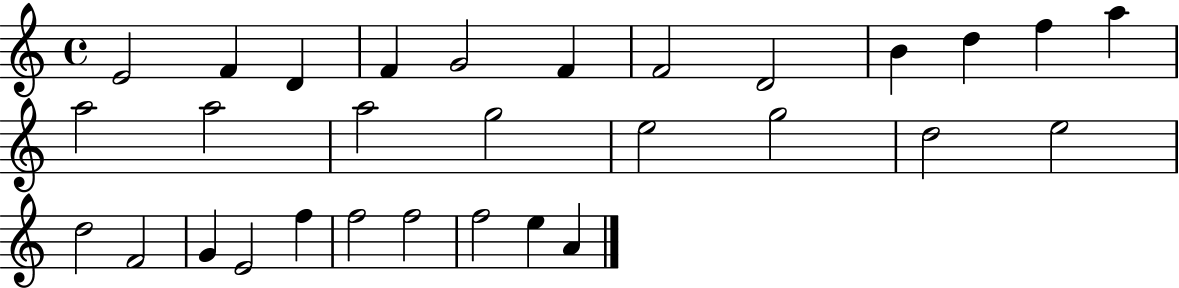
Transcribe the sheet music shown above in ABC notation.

X:1
T:
M:C
L:1/8
K:C
E4 F2 D2 | F2 G4 F2 | F4 D4 | B2 d2 f2 a2 |
a4 a4 | a4 g4 | e4 g4 | d4 e4 |
d4 F4 | G2 E4 f2 | f4 f4 | f4 e2 A2 |]